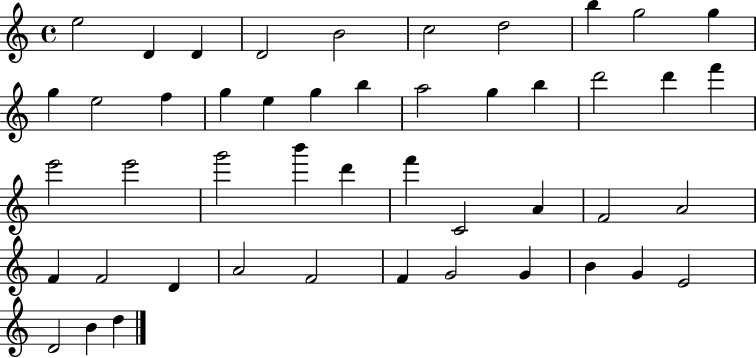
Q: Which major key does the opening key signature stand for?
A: C major